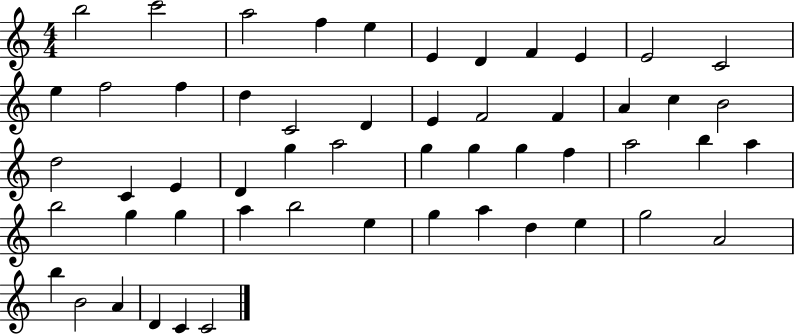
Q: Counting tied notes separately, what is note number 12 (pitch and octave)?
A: E5